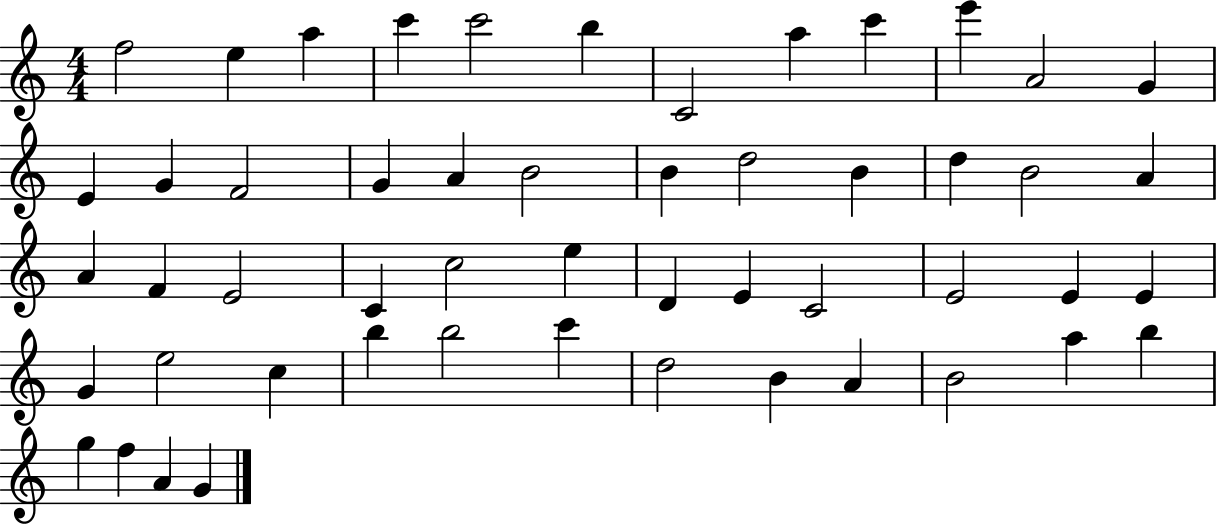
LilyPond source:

{
  \clef treble
  \numericTimeSignature
  \time 4/4
  \key c \major
  f''2 e''4 a''4 | c'''4 c'''2 b''4 | c'2 a''4 c'''4 | e'''4 a'2 g'4 | \break e'4 g'4 f'2 | g'4 a'4 b'2 | b'4 d''2 b'4 | d''4 b'2 a'4 | \break a'4 f'4 e'2 | c'4 c''2 e''4 | d'4 e'4 c'2 | e'2 e'4 e'4 | \break g'4 e''2 c''4 | b''4 b''2 c'''4 | d''2 b'4 a'4 | b'2 a''4 b''4 | \break g''4 f''4 a'4 g'4 | \bar "|."
}